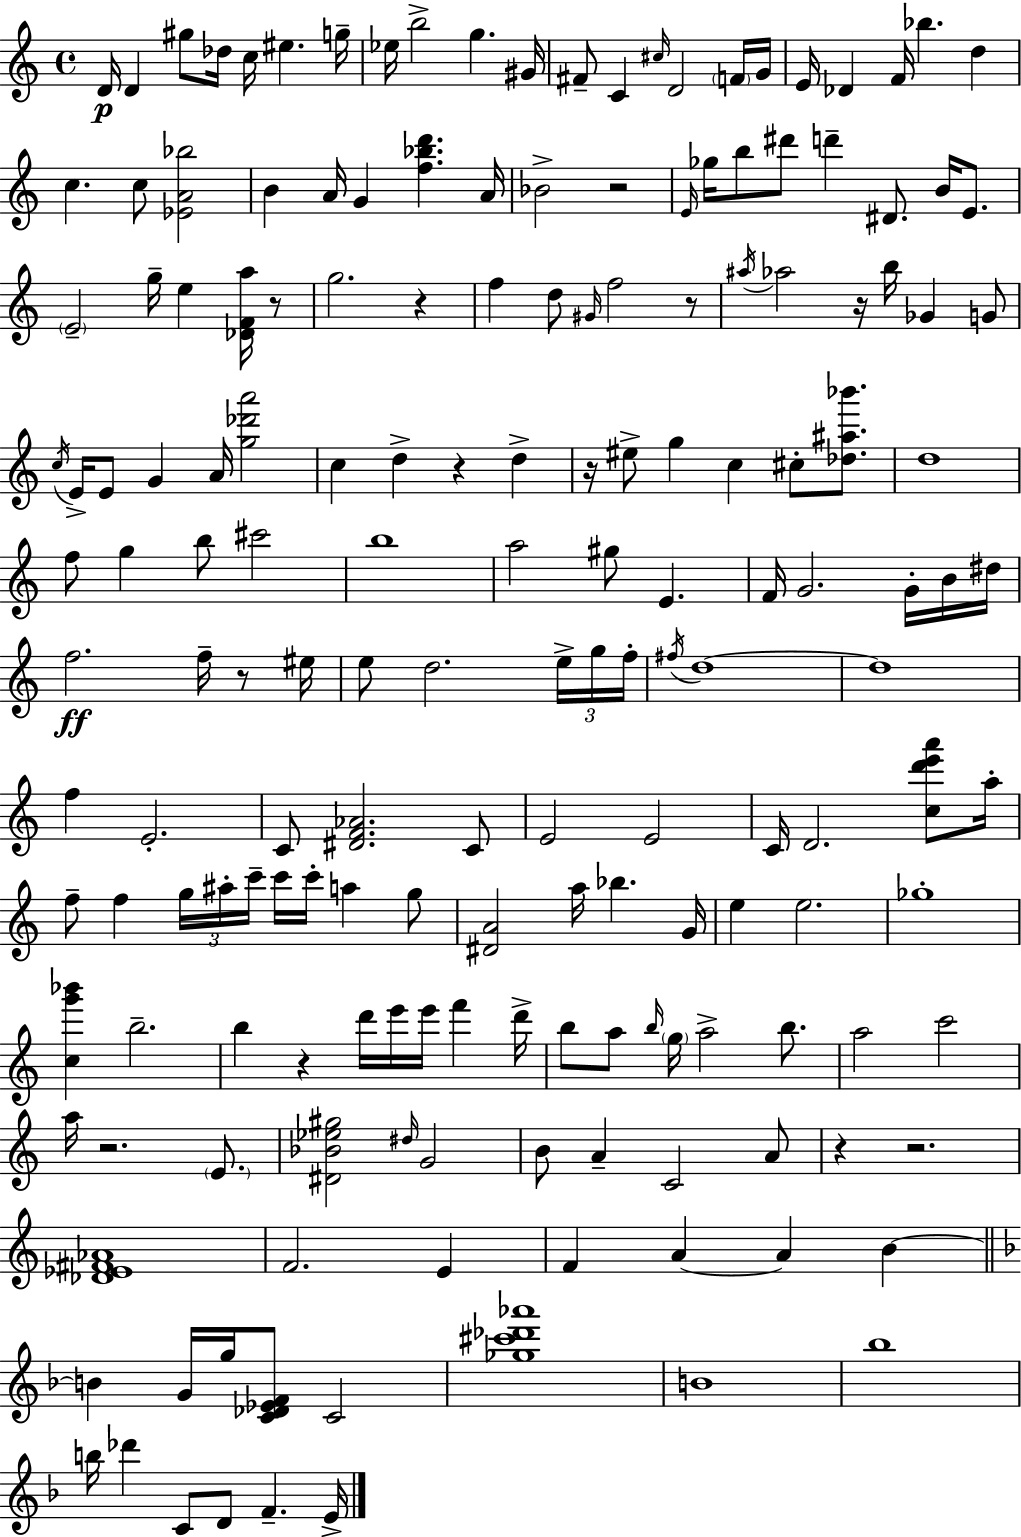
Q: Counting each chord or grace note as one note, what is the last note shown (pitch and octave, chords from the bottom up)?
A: E4